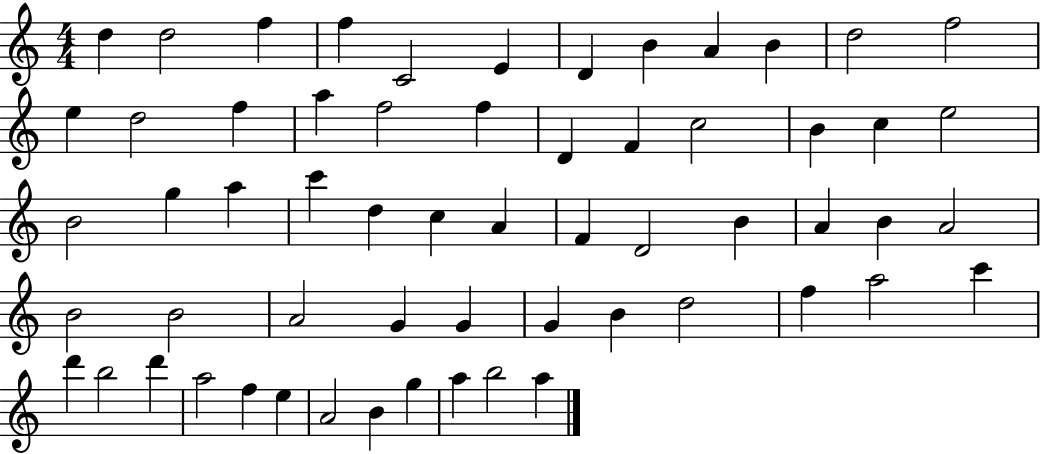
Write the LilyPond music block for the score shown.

{
  \clef treble
  \numericTimeSignature
  \time 4/4
  \key c \major
  d''4 d''2 f''4 | f''4 c'2 e'4 | d'4 b'4 a'4 b'4 | d''2 f''2 | \break e''4 d''2 f''4 | a''4 f''2 f''4 | d'4 f'4 c''2 | b'4 c''4 e''2 | \break b'2 g''4 a''4 | c'''4 d''4 c''4 a'4 | f'4 d'2 b'4 | a'4 b'4 a'2 | \break b'2 b'2 | a'2 g'4 g'4 | g'4 b'4 d''2 | f''4 a''2 c'''4 | \break d'''4 b''2 d'''4 | a''2 f''4 e''4 | a'2 b'4 g''4 | a''4 b''2 a''4 | \break \bar "|."
}